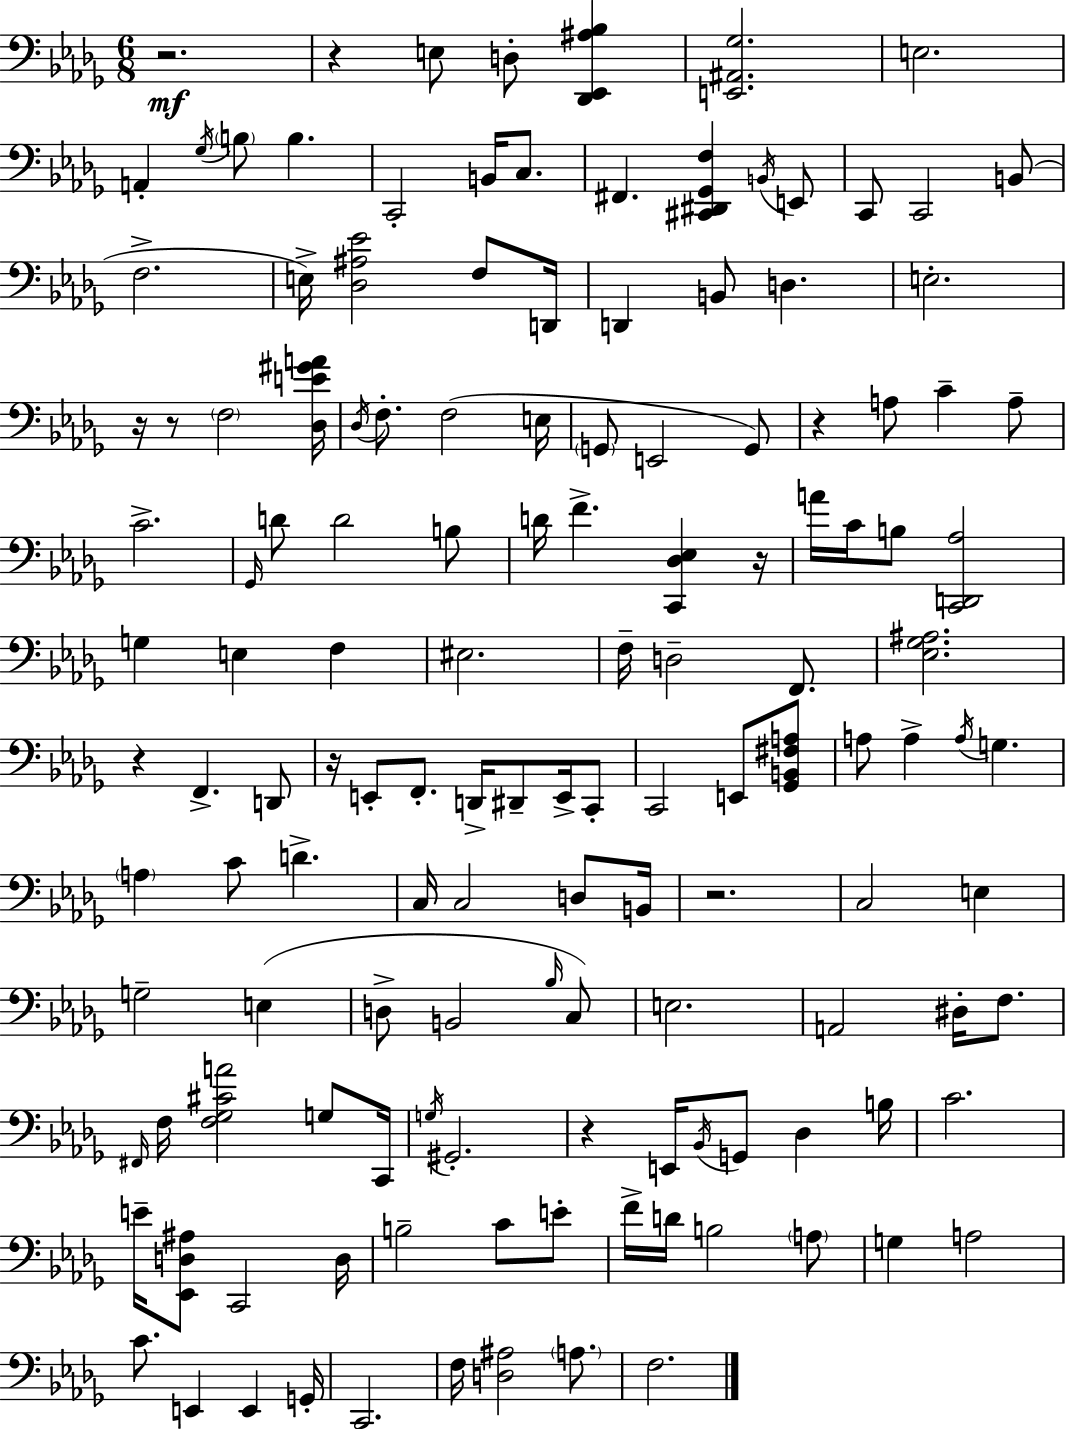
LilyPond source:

{
  \clef bass
  \numericTimeSignature
  \time 6/8
  \key bes \minor
  r2.\mf | r4 e8 d8-. <des, ees, ais bes>4 | <e, ais, ges>2. | e2. | \break a,4-. \acciaccatura { ges16 } \parenthesize b8 b4. | c,2-. b,16 c8. | fis,4. <cis, dis, ges, f>4 \acciaccatura { b,16 } e,8 | c,8 c,2 b,8( | \break f2.-> | e16->) <des ais ees'>2 f8 d,16 | d,4 b,8 d4. | e2.-. | \break r16 r8 \parenthesize f2 <des e' gis' a'>16 | \acciaccatura { des16 } f8.-. f2( e16 | \parenthesize g,8 e,2 g,8) | r4 a8 c'4-- a8-- | \break c'2.-> | \grace { ges,16 } d'8 d'2 b8 | d'16 f'4.-> <c, des ees>4 r16 | a'16 c'16 b8 <c, d, aes>2 | \break g4 e4 f4 | eis2. | f16-- d2-- f,8. | <ees ges ais>2. | \break r4 f,4.-> d,8 | r16 e,8-. f,8.-. d,16-> dis,8-- e,16-> c,8-. | c,2 e,8 <ges, b, fis a>8 | a8 a4-> \acciaccatura { a16 } g4. | \break \parenthesize a4 c'8 d'4.-> | c16 c2 d8 b,16 | r2. | c2 e4 | \break g2-- e4( | d8-> b,2 \grace { bes16 }) c8 | e2. | a,2 dis16-. f8. | \break \grace { fis,16 } f16 <f ges cis' a'>2 g8 c,16 | \acciaccatura { g16 } gis,2.-. | r4 e,16 \acciaccatura { bes,16 } g,8 des4 b16 | c'2. | \break e'16-- <ees, d ais>8 c,2 d16 | b2-- c'8 e'8-. | f'16-> d'16 b2 \parenthesize a8 | g4 a2 | \break c'8. e,4 e,4 g,16-. | c,2. | f16 <d ais>2 \parenthesize a8. | f2. | \break \bar "|."
}